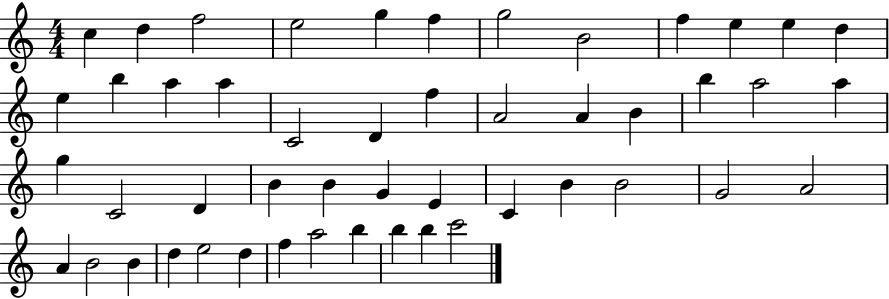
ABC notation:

X:1
T:
M:4/4
L:1/8
K:C
c2 d2 f4 | e4 g2 f2 | g4 B4 | f2 e2 e2 d2 |
e2 b2 a2 a2 | C4 D2 f2 | A4 A2 B2 | b2 a4 a2 |
g2 C4 D2 | B2 B2 G2 E2 | C2 B2 B4 | G4 A4 |
A2 B4 B2 | d2 e4 d2 | f2 a4 b2 | b2 b2 c'4 |]